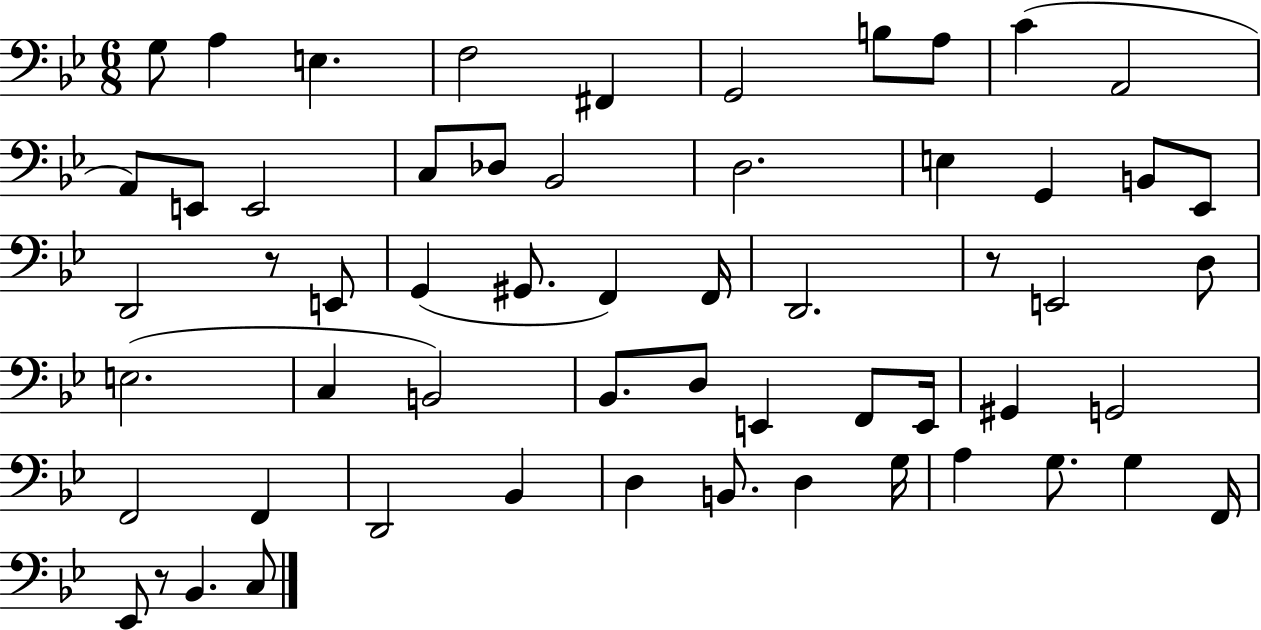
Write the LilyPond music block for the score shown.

{
  \clef bass
  \numericTimeSignature
  \time 6/8
  \key bes \major
  g8 a4 e4. | f2 fis,4 | g,2 b8 a8 | c'4( a,2 | \break a,8) e,8 e,2 | c8 des8 bes,2 | d2. | e4 g,4 b,8 ees,8 | \break d,2 r8 e,8 | g,4( gis,8. f,4) f,16 | d,2. | r8 e,2 d8 | \break e2.( | c4 b,2) | bes,8. d8 e,4 f,8 e,16 | gis,4 g,2 | \break f,2 f,4 | d,2 bes,4 | d4 b,8. d4 g16 | a4 g8. g4 f,16 | \break ees,8 r8 bes,4. c8 | \bar "|."
}